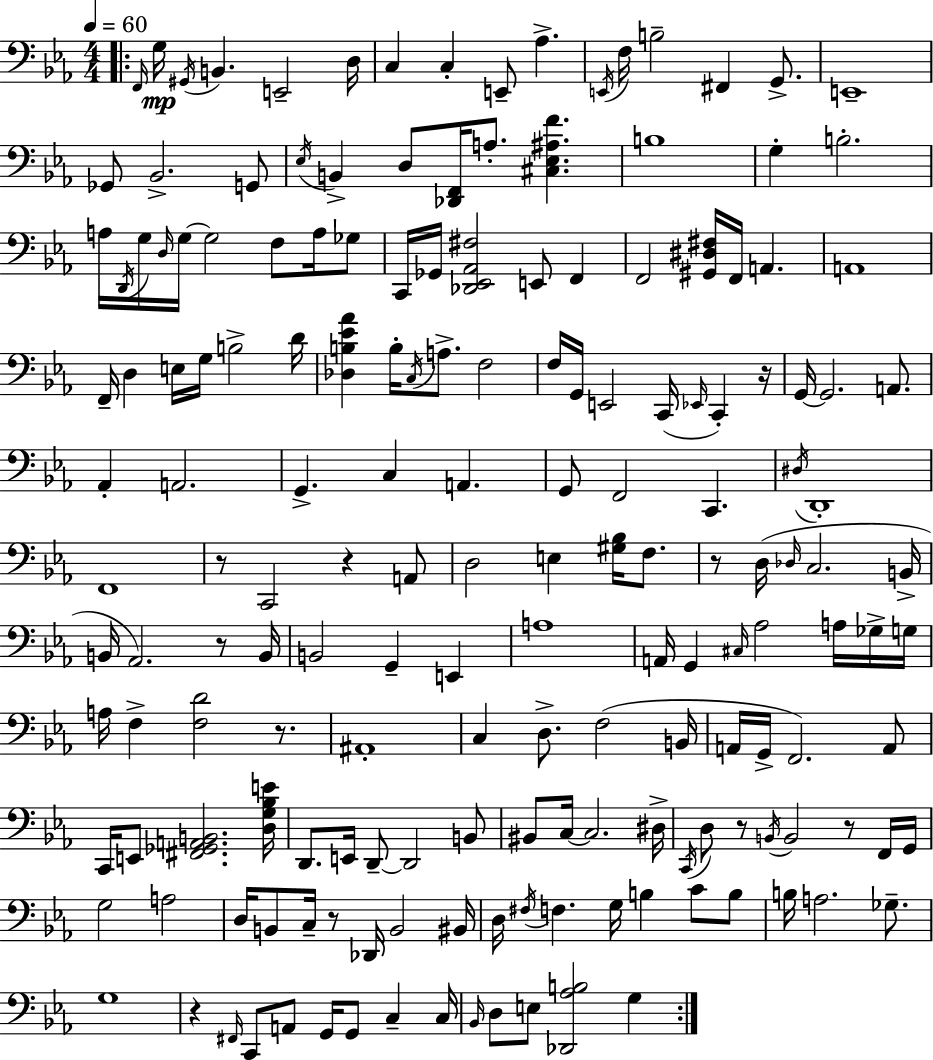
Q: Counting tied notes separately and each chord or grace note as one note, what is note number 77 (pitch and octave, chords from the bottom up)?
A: D2